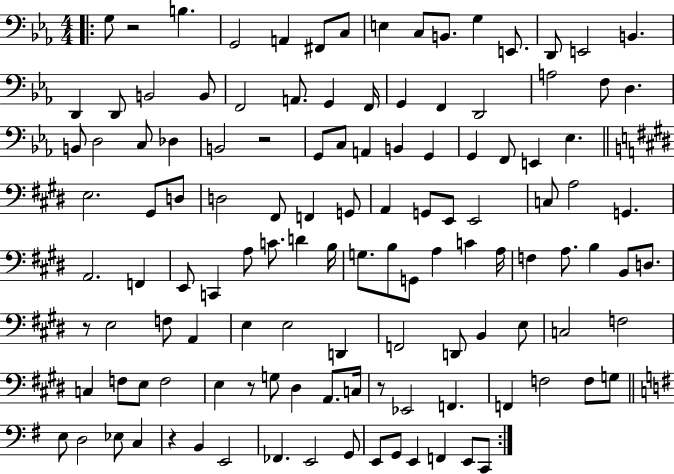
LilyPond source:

{
  \clef bass
  \numericTimeSignature
  \time 4/4
  \key ees \major
  \repeat volta 2 { \bar ".|:" g8 r2 b4. | g,2 a,4 fis,8 c8 | e4 c8 b,8. g4 e,8. | d,8 e,2 b,4. | \break d,4 d,8 b,2 b,8 | f,2 a,8. g,4 f,16 | g,4 f,4 d,2 | a2 f8 d4. | \break b,8 d2 c8 des4 | b,2 r2 | g,8 c8 a,4 b,4 g,4 | g,4 f,8 e,4 ees4. | \break \bar "||" \break \key e \major e2. gis,8 d8 | d2 fis,8 f,4 g,8 | a,4 g,8 e,8 e,2 | c8 a2 g,4. | \break a,2. f,4 | e,8 c,4 a8 c'8. d'4 b16 | g8. b8 g,8 a4 c'4 a16 | f4 a8. b4 b,8 d8. | \break r8 e2 f8 a,4 | e4 e2 d,4 | f,2 d,8 b,4 e8 | c2 f2 | \break c4 f8 e8 f2 | e4 r8 g8 dis4 a,8. c16 | r8 ees,2 f,4. | f,4 f2 f8 g8 | \break \bar "||" \break \key g \major e8 d2 ees8 c4 | r4 b,4 e,2 | fes,4. e,2 g,8 | e,8 g,8 e,4 f,4 e,8 c,8 | \break }
}